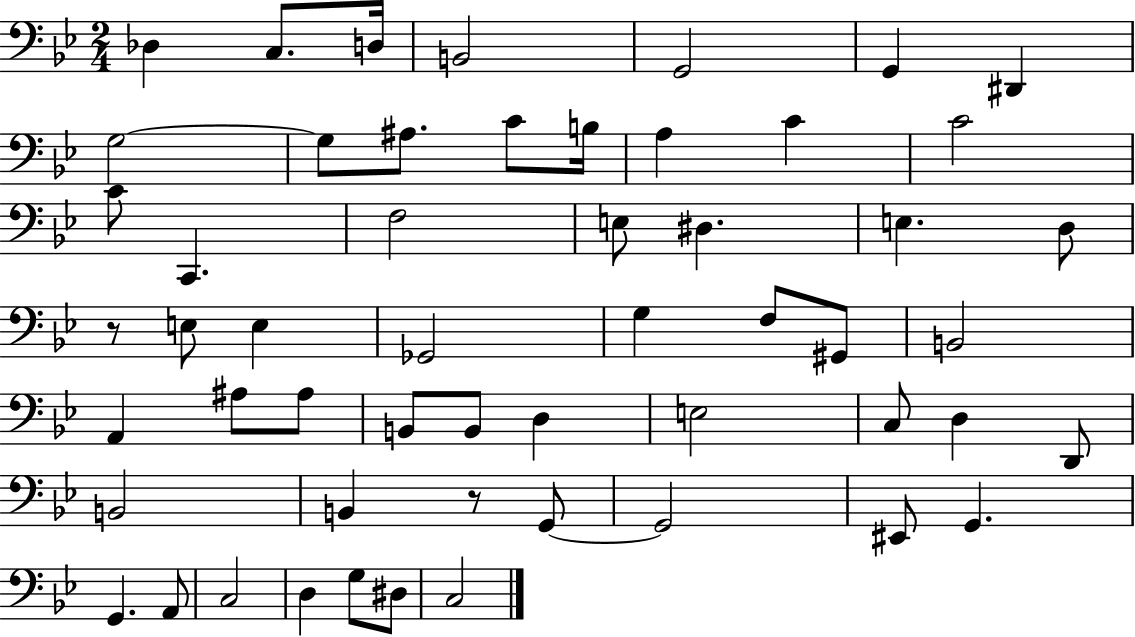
Db3/q C3/e. D3/s B2/h G2/h G2/q D#2/q G3/h G3/e A#3/e. C4/e B3/s A3/q C4/q C4/h C4/e C2/q. F3/h E3/e D#3/q. E3/q. D3/e R/e E3/e E3/q Gb2/h G3/q F3/e G#2/e B2/h A2/q A#3/e A#3/e B2/e B2/e D3/q E3/h C3/e D3/q D2/e B2/h B2/q R/e G2/e G2/h E#2/e G2/q. G2/q. A2/e C3/h D3/q G3/e D#3/e C3/h